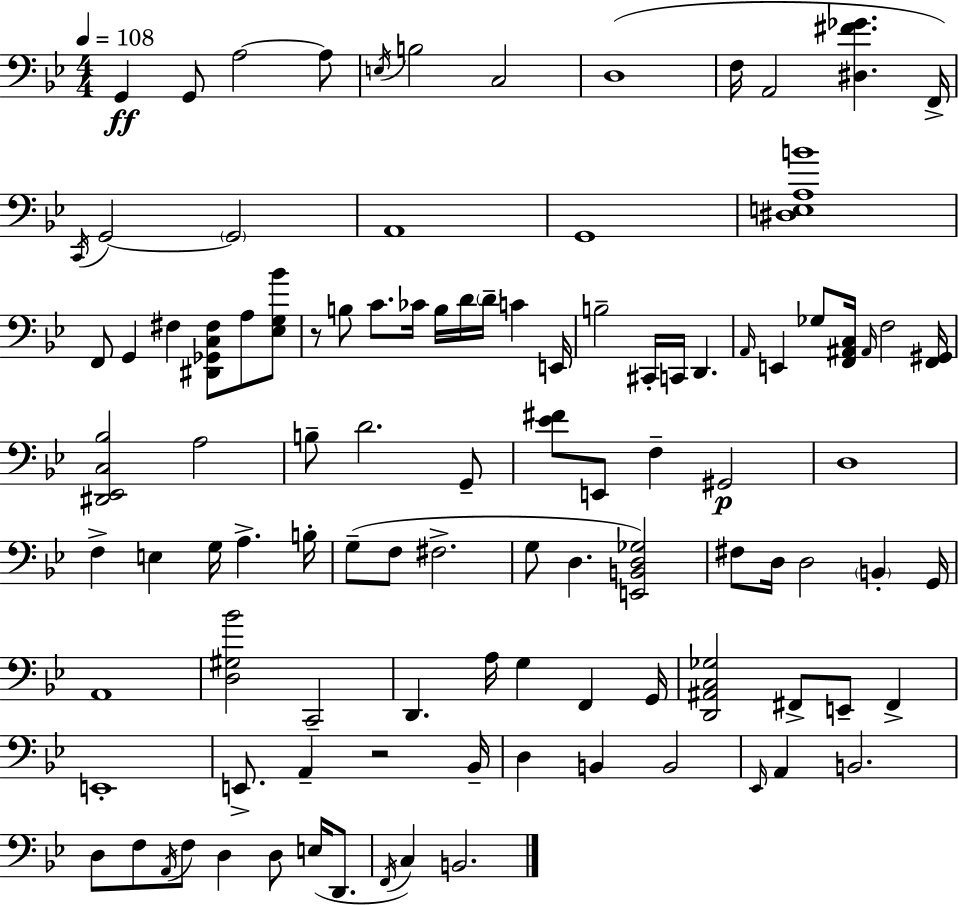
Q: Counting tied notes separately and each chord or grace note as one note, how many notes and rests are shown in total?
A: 104